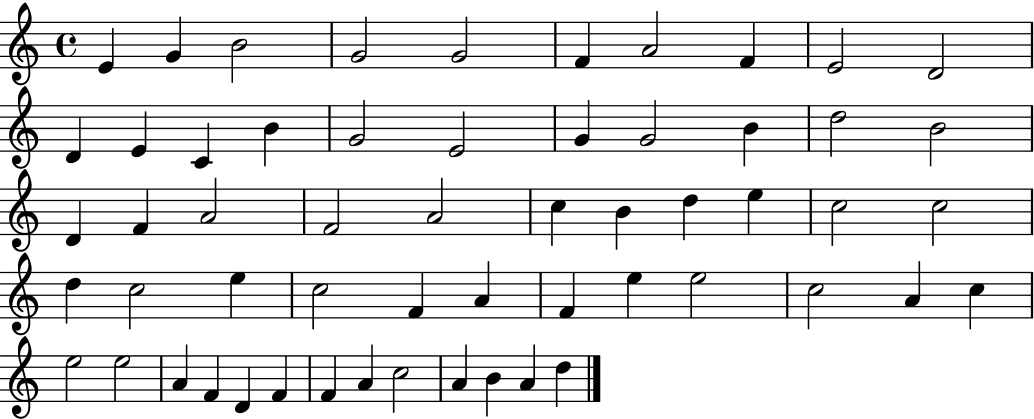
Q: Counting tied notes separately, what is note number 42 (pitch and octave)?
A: C5